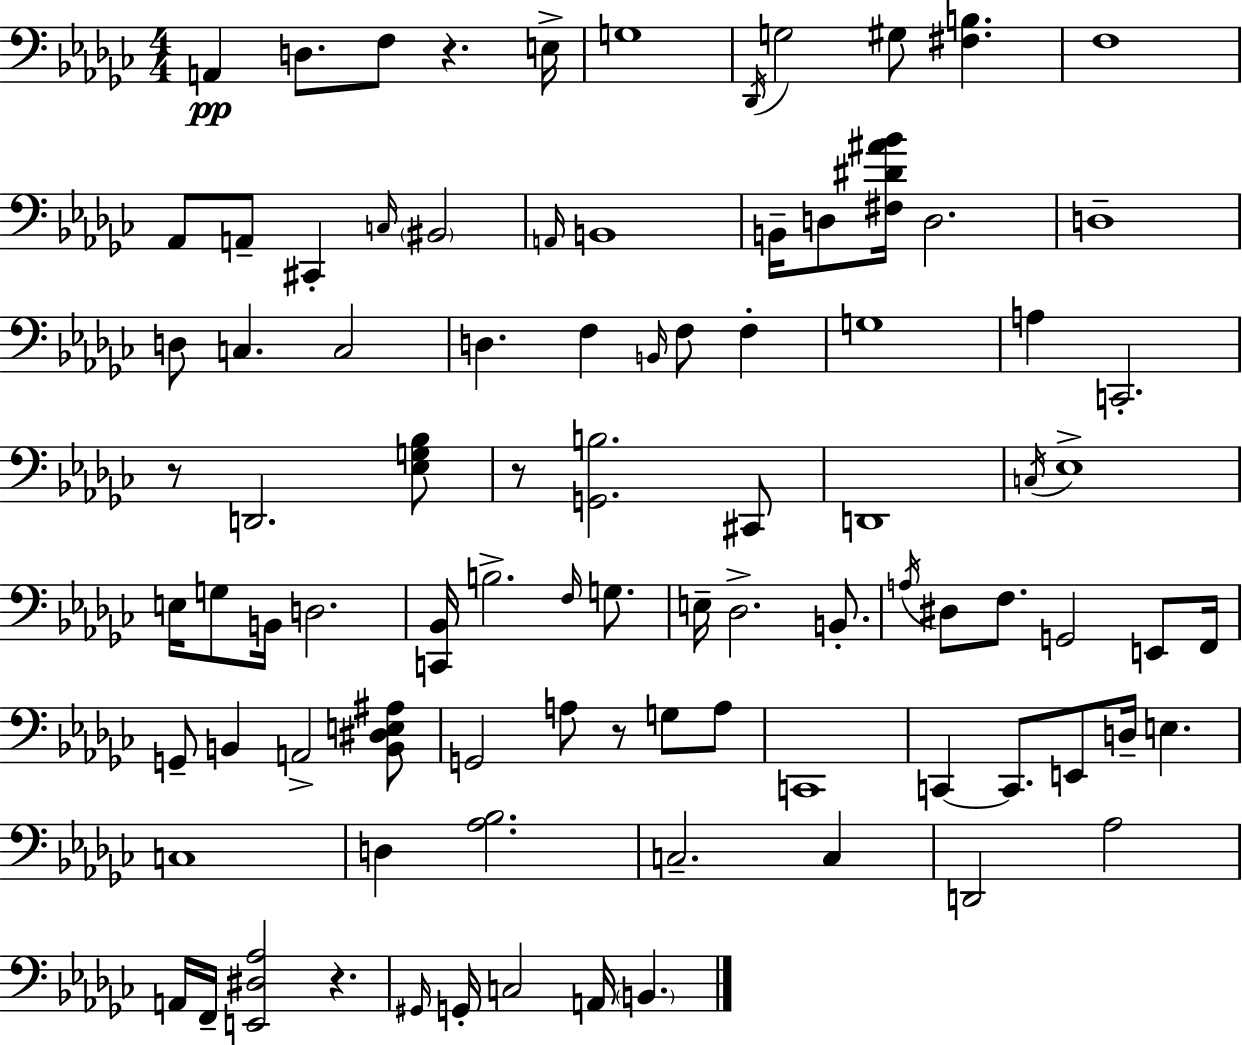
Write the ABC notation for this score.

X:1
T:
M:4/4
L:1/8
K:Ebm clef=bass
!pp!=A,,2 =D,3/2 F, z3 !accent!=E,/2 | =G,8 | {/D,,/2} =G,4 ^G, [^F,=B,]3 | F,8 |
A,, !tenuto!=A,, .^C,,2 {=C,/2} ^B,,4 | {=A,,/2} =B,,8 | !tenuto!=B,,/2 =D, [^F,^D^A_B]/2 =D,6 | !tenuto!=D,8 |
=D, =C,3 =C,4 | =D,3 F,2 {=B,,/2} F, .F,2 | =G,8 | =A,2 .=C,,6 |
z =D,,6 [E,=G,B,] | z [=G,,=B,]6 ^C,, | =D,,8 | {/=C,/2} !accent!E,8 |
=E,/2 =G, =B,,/2 =D,6 | [=C,,B,,]/2 !accent!=B,6 {F,/2} =G,3/2 | !tenuto!=E,/2 !accent!D,6 .=B,,3/2 | {/=A,/2} ^D, F,3/2 =G,,4 =E,, F,,/2 |
!tenuto!=G,, =B,,2 !accent!=A,,4 [=B,,^D,=E,^A,] | =G,,4 =A, z =G, =A, | =C,,8 | =C,,2- =C,,3/2 =E,, !tenuto!=D,/2 =E,3 |
=C,8 | =D,2 [A,B,]6 | !tenuto!=C,6 =C,2 | =D,,4 A,4 |
=A,,/2 !tenuto!F,,/2 [=E,,^D,_A,]4 z3 | {^G,,/2} .=G,,/2 =C,4 =A,,/2 =B,,3 |]